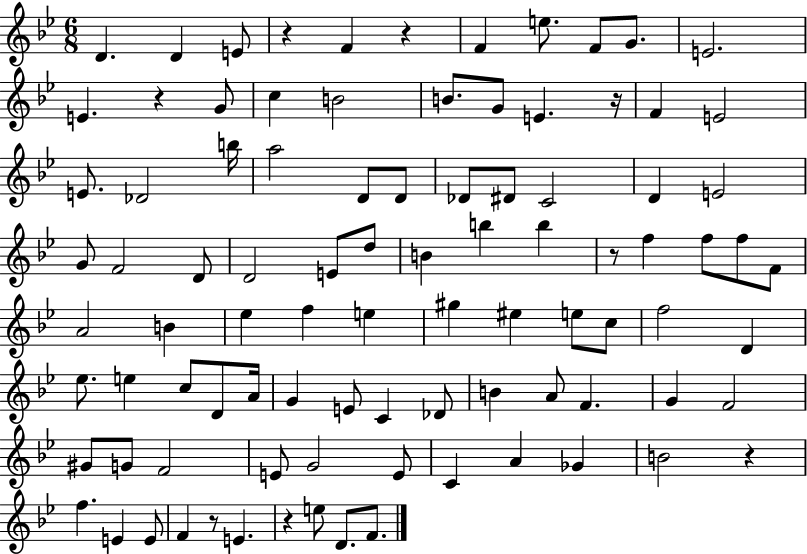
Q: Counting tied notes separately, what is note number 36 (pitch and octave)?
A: B4